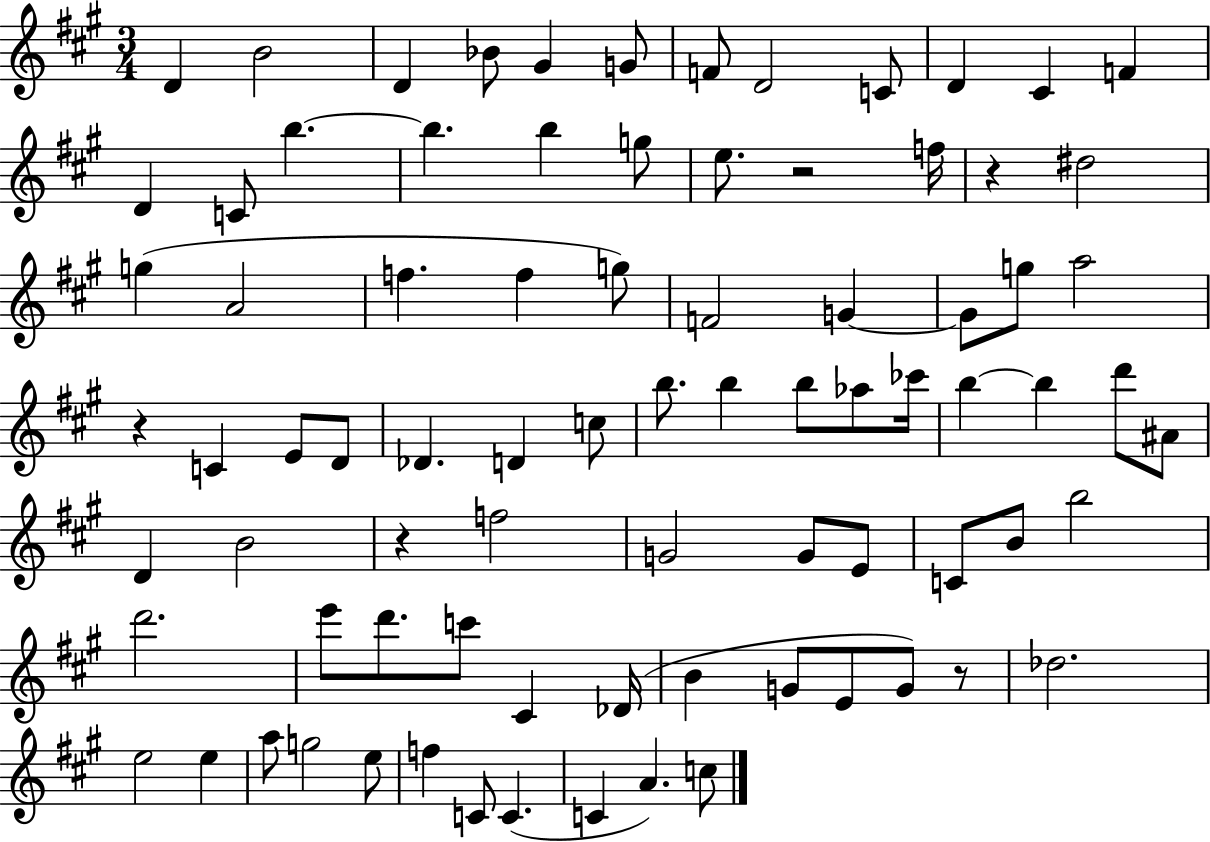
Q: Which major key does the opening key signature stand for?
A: A major